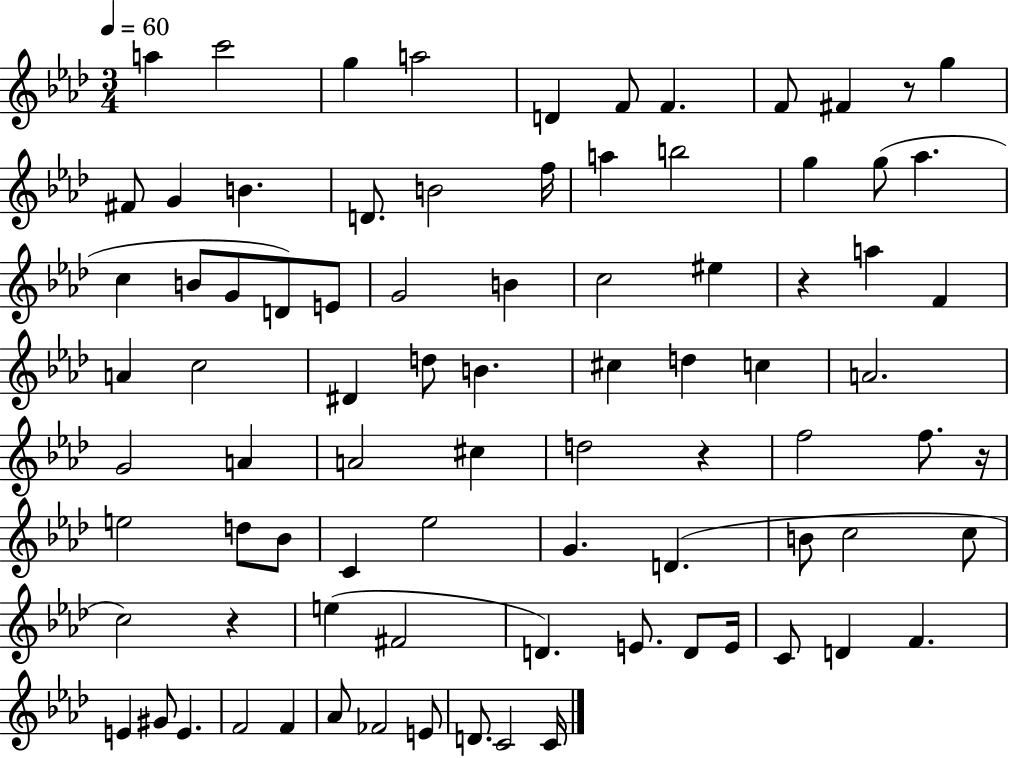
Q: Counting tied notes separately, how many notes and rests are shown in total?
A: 84